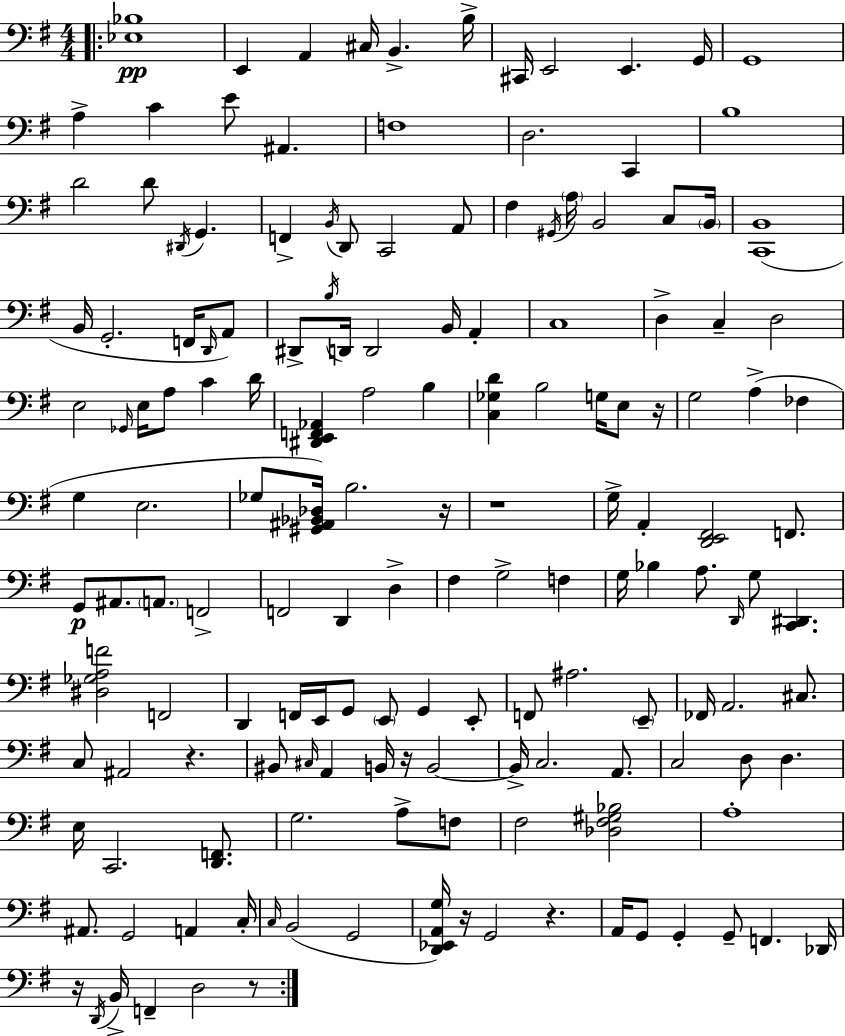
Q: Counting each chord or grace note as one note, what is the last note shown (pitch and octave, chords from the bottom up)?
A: D3